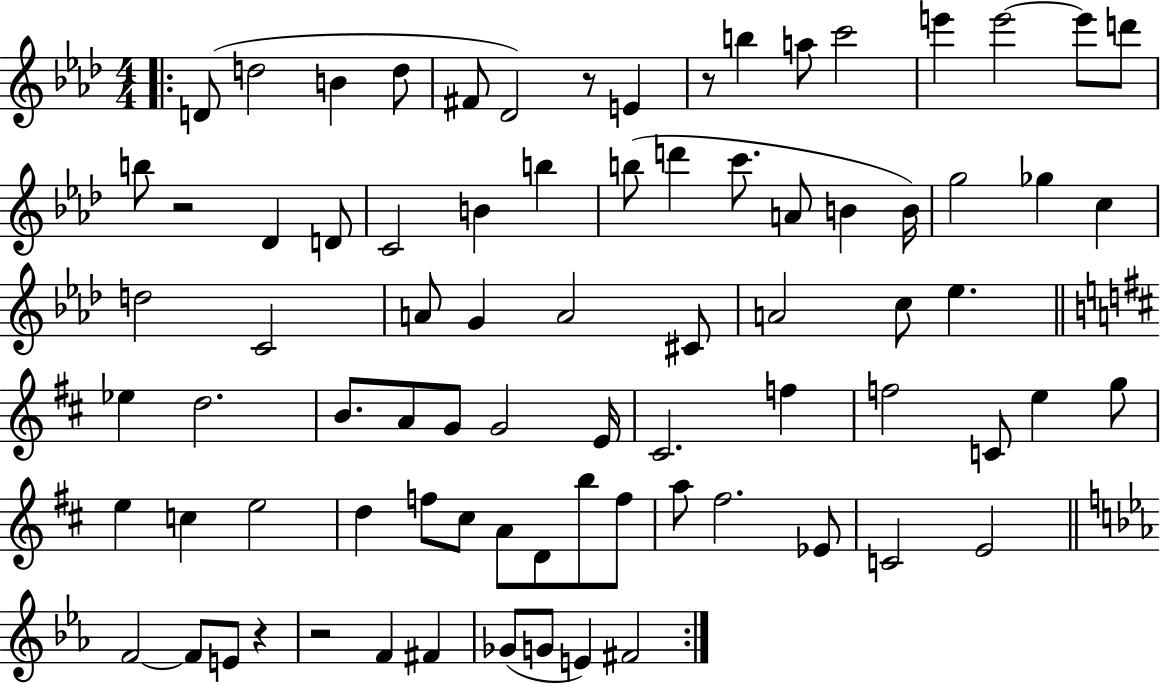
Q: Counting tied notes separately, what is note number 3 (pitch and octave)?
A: B4